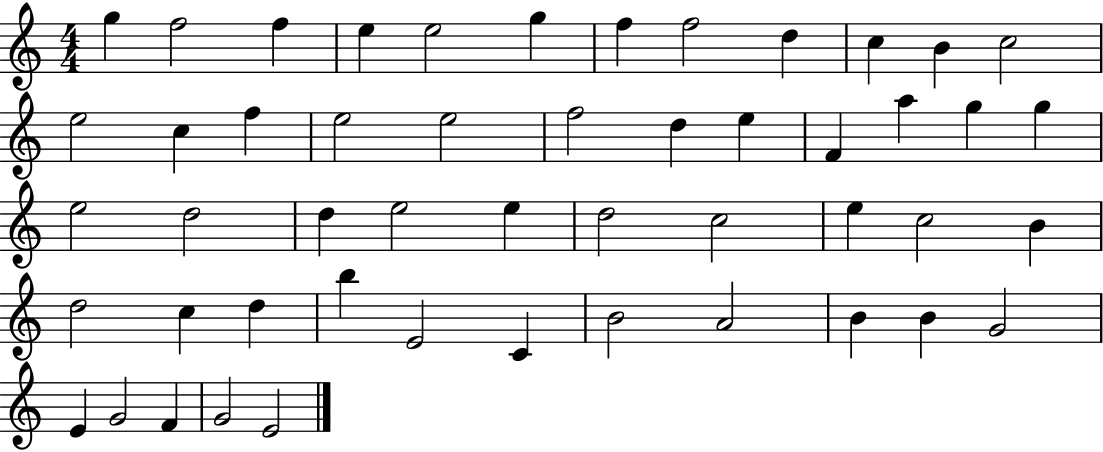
G5/q F5/h F5/q E5/q E5/h G5/q F5/q F5/h D5/q C5/q B4/q C5/h E5/h C5/q F5/q E5/h E5/h F5/h D5/q E5/q F4/q A5/q G5/q G5/q E5/h D5/h D5/q E5/h E5/q D5/h C5/h E5/q C5/h B4/q D5/h C5/q D5/q B5/q E4/h C4/q B4/h A4/h B4/q B4/q G4/h E4/q G4/h F4/q G4/h E4/h